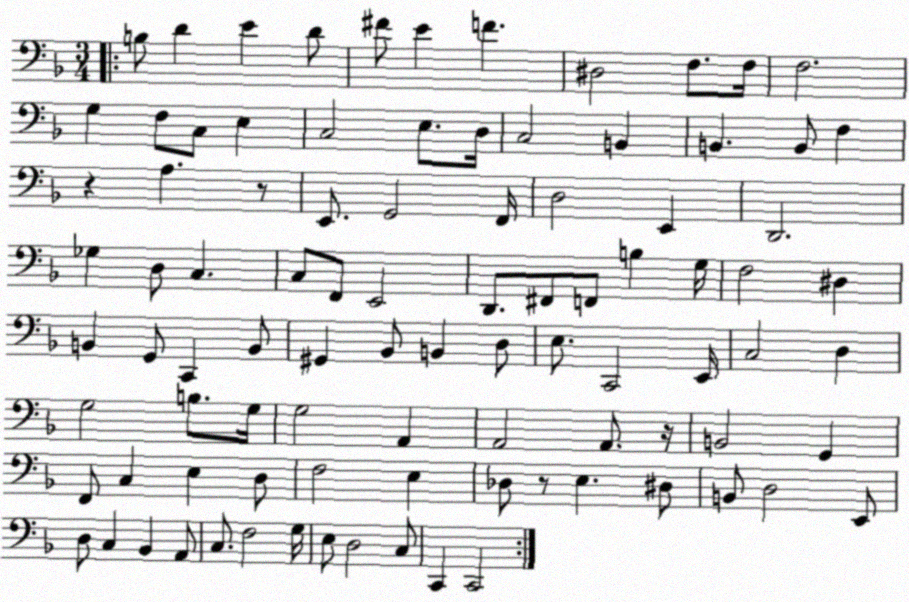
X:1
T:
M:3/4
L:1/8
K:F clef=bass
|: =B, D2 E2 D | ^F E2 =F3 | ^D,4 F,3/2 F,/2 | F,6 |
G,2 F, C, E,2 | C,4 E,3/2 D,/2 | C,4 =B,,2 | =B,,3 =B,, F,2 |
z2 A,3 z | E,,3/2 G,,4 F,,/2 | D,4 E,,2 | D,,6 |
_G,2 D, C,3 | C, F,, E,,4 | D,,3/2 ^F,, =F,, =B,2 G,/2 | F,4 ^D,2 |
=B,,2 G,, C,,2 =B,, | ^G,,2 B,, =B,,2 D, | E,3/2 C,,4 E,,/2 | C,4 D,2 |
G,4 =B,3/2 G,/2 | G,4 A,,2 | A,,4 A,,3/2 z/2 | =B,,4 G,,2 |
F,, C,2 E,2 D, | F,4 E,2 | _D, z E,3 ^D, | =B,, D,4 E,, |
D, C,2 B,,2 A,, | C,3/2 F,4 G,/2 | E, D,4 C, | C,,2 C,,4 :|